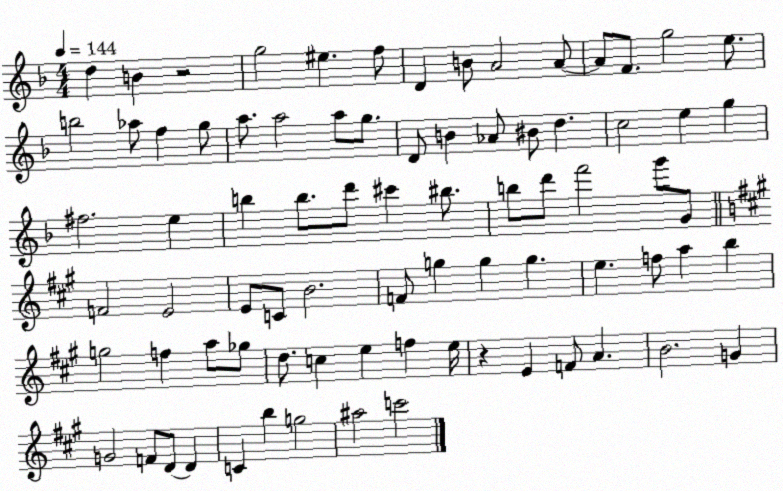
X:1
T:
M:4/4
L:1/8
Q:1/4=144
K:F
d2 =B2 z4 | g4 ^e3 f | D2 =B A4 A- | A F3/2 g4 e3/2 |
=b4 _a f2 g | a3/2 a4 a g3/2 | D =B2 _A ^B d3 | c4 e2 g2 |
^f6 e2 | =b2 =b3/2 d' ^c'2 ^b3/2 | =b d' f'4 g' G ||
K:A
=F4 E4 | E =C B6 | =F =g2 =g2 =g3 | e3 =f a2 b2 |
=g4 =f2 a _g | d3/2 =c2 e2 =f2 e/2 | z2 E2 =F A3 | B6 =G2 |
=G4 =F D- D2 | =C2 b2 =g4 | ^a4 =c'4 |]